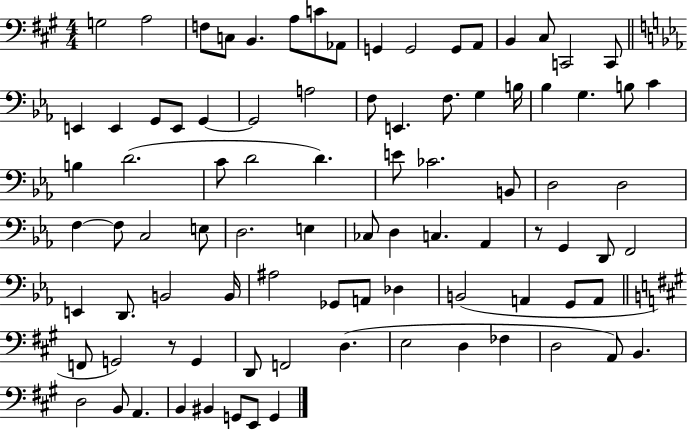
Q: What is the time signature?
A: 4/4